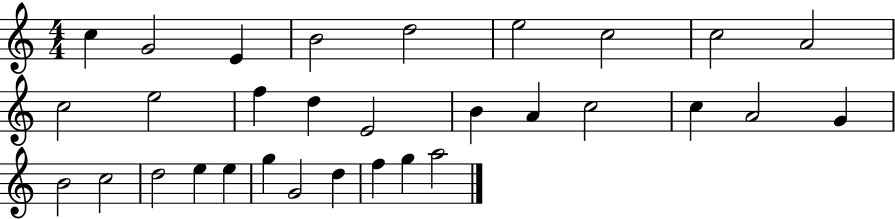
X:1
T:
M:4/4
L:1/8
K:C
c2 G4 E2 | B4 d4 | e4 c4 | c4 A4 |
c4 e4 | f2 d2 E4 | B2 A2 c4 | c2 A4 G2 |
B4 c4 | d4 e2 e2 | g2 G4 d2 | f2 g2 a4 |]